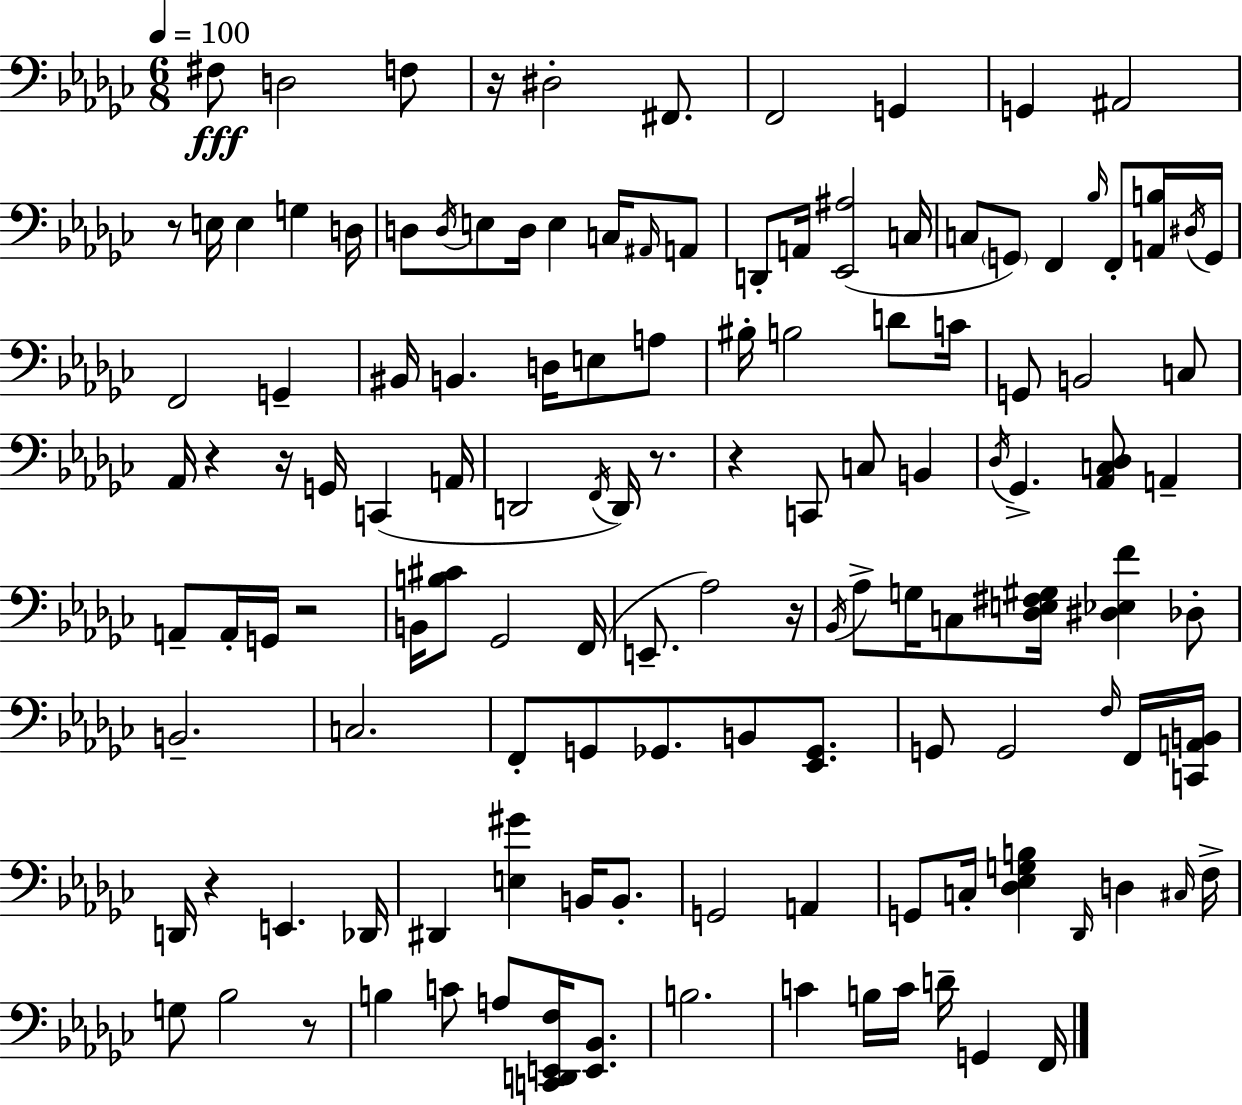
{
  \clef bass
  \numericTimeSignature
  \time 6/8
  \key ees \minor
  \tempo 4 = 100
  fis8\fff d2 f8 | r16 dis2-. fis,8. | f,2 g,4 | g,4 ais,2 | \break r8 e16 e4 g4 d16 | d8 \acciaccatura { d16 } e8 d16 e4 c16 \grace { ais,16 } a,8 | d,8-. a,16 <ees, ais>2( c16 | c8 \parenthesize g,8) f,4 \grace { bes16 } f,8-. <a, b>16 \acciaccatura { dis16 } g,16 | \break f,2 g,4-- | bis,16 b,4. d16 e8 a8 | bis16-. b2 d'8 c'16 | g,8 b,2 c8 | \break aes,16 r4 r16 g,16 c,4( a,16 | d,2 \acciaccatura { f,16 }) d,16 r8. | r4 c,8 c8 b,4 | \acciaccatura { des16 } ges,4.-> <aes, c des>8 a,4-- | \break a,8-- a,16-. g,16 r2 | b,16 <b cis'>8 ges,2 f,16( | e,8.-- aes2) r16 | \acciaccatura { bes,16 } aes8-> g16 c8 <des e fis gis>16 <dis ees f'>4 des8-. | \break b,2.-- | c2. | f,8-. g,8 ges,8. b,8 <ees, ges,>8. | g,8 g,2 \grace { f16 } f,16 <c, a, b,>16 | \break d,16 r4 e,4. des,16 | dis,4 <e gis'>4 b,16 b,8.-. | g,2 a,4 | g,8 c16-. <des ees g b>4 \grace { des,16 } d4 \grace { cis16 } f16-> | \break g8 bes2 r8 | b4 c'8 a8 <c, d, e, f>16 <e, bes,>8. | b2. | c'4 b16 c'16 d'16-- g,4 f,16 | \break \bar "|."
}